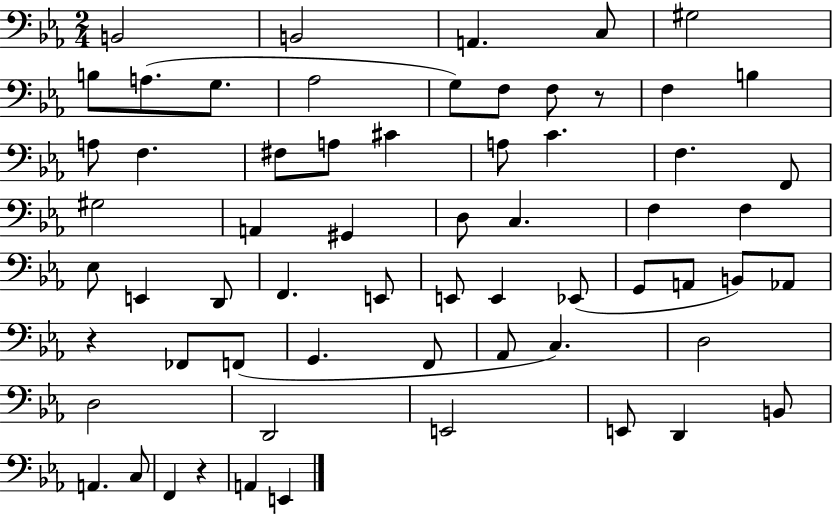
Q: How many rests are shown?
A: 3